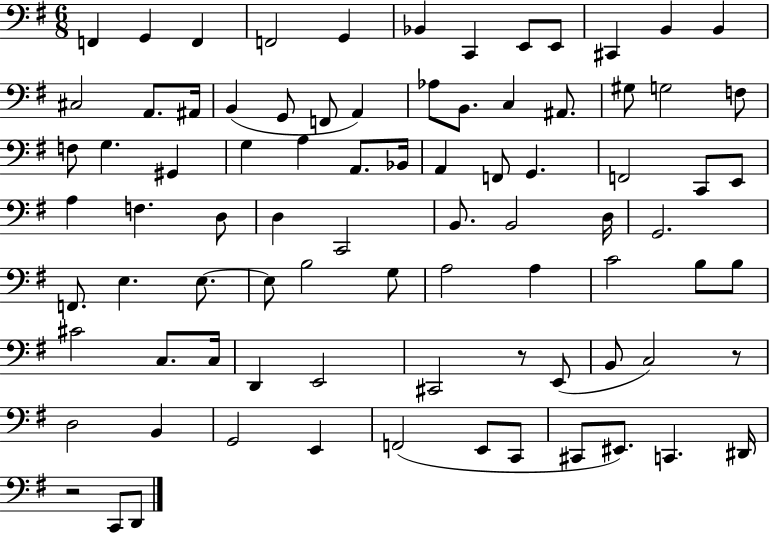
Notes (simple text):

F2/q G2/q F2/q F2/h G2/q Bb2/q C2/q E2/e E2/e C#2/q B2/q B2/q C#3/h A2/e. A#2/s B2/q G2/e F2/e A2/q Ab3/e B2/e. C3/q A#2/e. G#3/e G3/h F3/e F3/e G3/q. G#2/q G3/q A3/q A2/e. Bb2/s A2/q F2/e G2/q. F2/h C2/e E2/e A3/q F3/q. D3/e D3/q C2/h B2/e. B2/h D3/s G2/h. F2/e. E3/q. E3/e. E3/e B3/h G3/e A3/h A3/q C4/h B3/e B3/e C#4/h C3/e. C3/s D2/q E2/h C#2/h R/e E2/e B2/e C3/h R/e D3/h B2/q G2/h E2/q F2/h E2/e C2/e C#2/e E#2/e. C2/q. D#2/s R/h C2/e D2/e